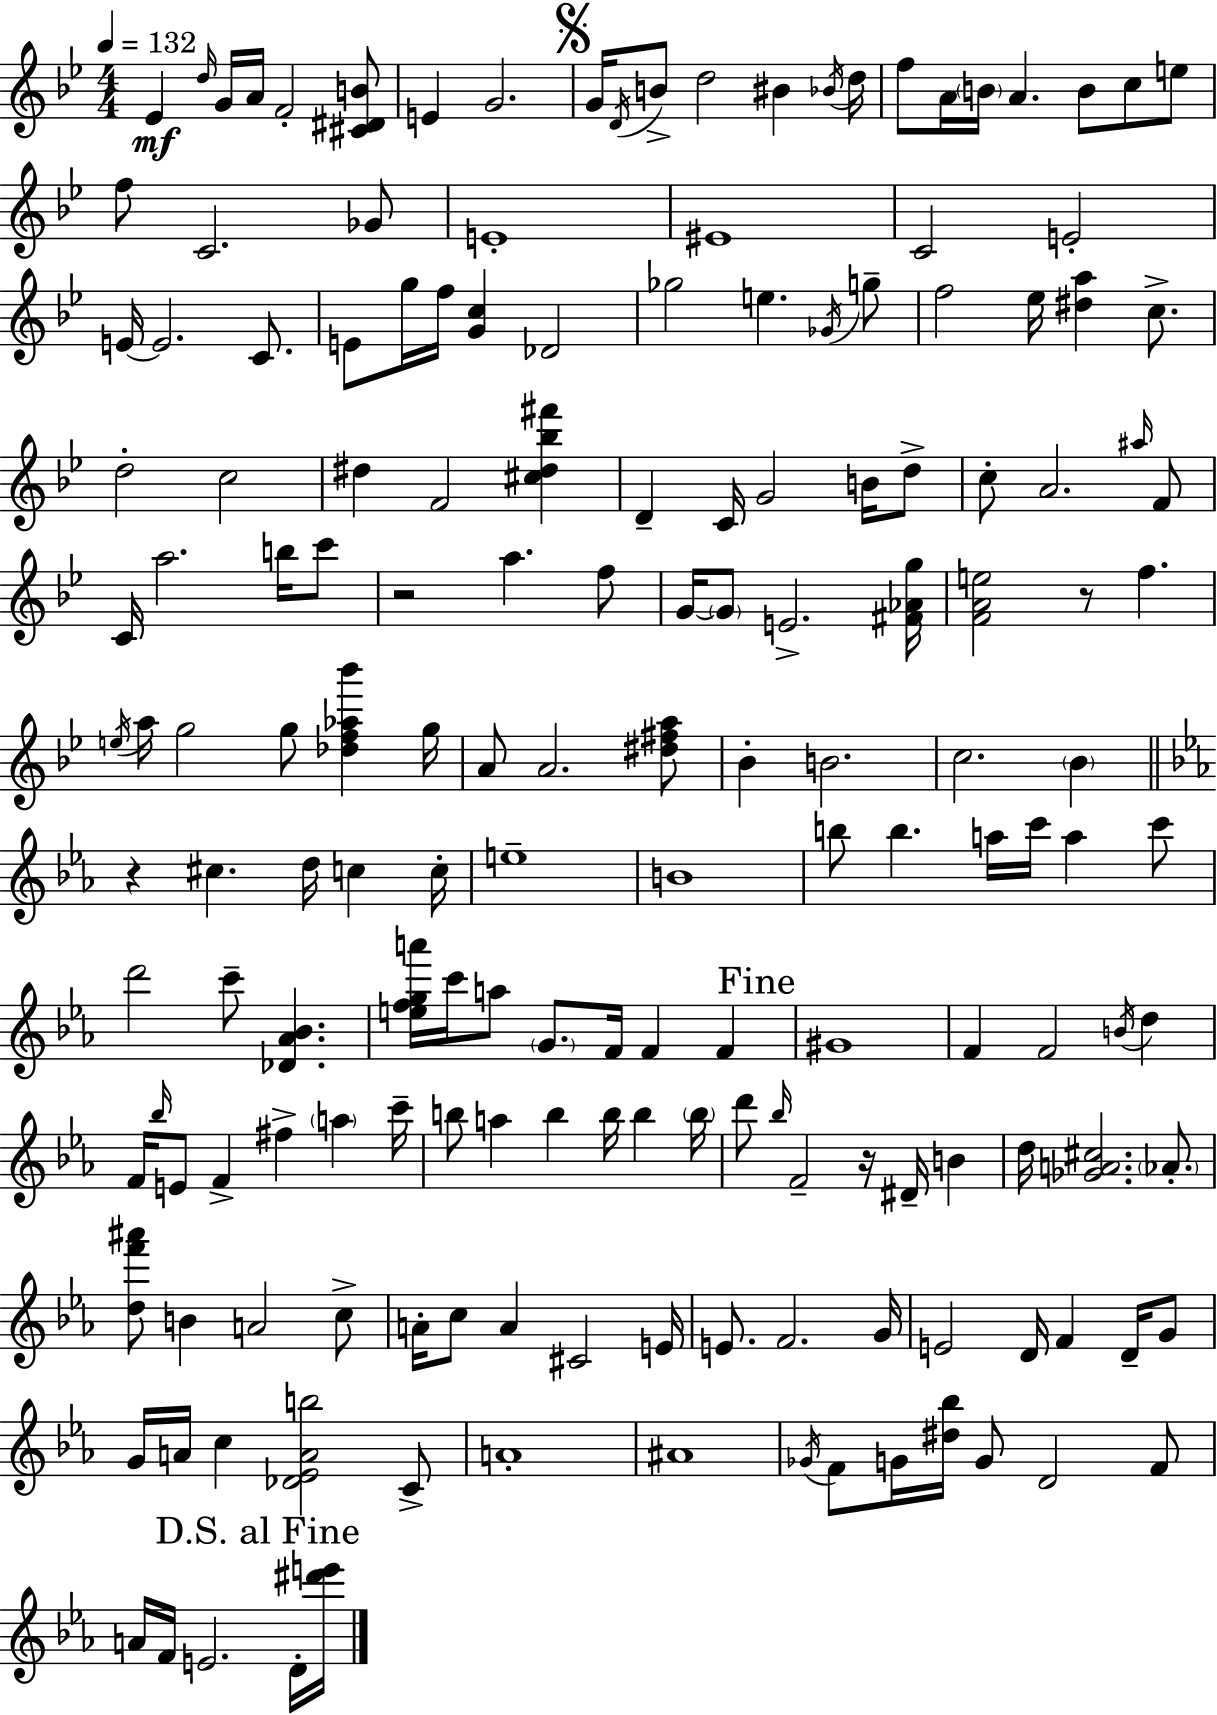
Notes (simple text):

Eb4/q {D5/s} G4/s A4/s F4/h [C#4,D#4,B4]/e E4/q G4/h. G4/s {D4/s} B4/e D5/h B#4/q {Bb4/s} D5/s F5/e A4/s B4/s A4/q. B4/e C5/e E5/e F5/e C4/h. Gb4/e E4/w E#4/w C4/h E4/h E4/s E4/h. C4/e. E4/e G5/s F5/s [G4,C5]/q Db4/h Gb5/h E5/q. {Gb4/s} G5/e F5/h Eb5/s [D#5,A5]/q C5/e. D5/h C5/h D#5/q F4/h [C#5,D#5,Bb5,F#6]/q D4/q C4/s G4/h B4/s D5/e C5/e A4/h. {A#5/s} F4/e C4/s A5/h. B5/s C6/e R/h A5/q. F5/e G4/s G4/e E4/h. [F#4,Ab4,G5]/s [F4,A4,E5]/h R/e F5/q. {E5/s} A5/s G5/h G5/e [Db5,F5,Ab5,Bb6]/q G5/s A4/e A4/h. [D#5,F#5,A5]/e Bb4/q B4/h. C5/h. Bb4/q R/q C#5/q. D5/s C5/q C5/s E5/w B4/w B5/e B5/q. A5/s C6/s A5/q C6/e D6/h C6/e [Db4,Ab4,Bb4]/q. [E5,F5,G5,A6]/s C6/s A5/e G4/e. F4/s F4/q F4/q G#4/w F4/q F4/h {B4/s} D5/q F4/s {Bb5/s} E4/e F4/q F#5/q A5/q C6/s B5/e A5/q B5/q B5/s B5/q B5/s D6/e {Bb5/s} F4/h R/s D#4/s B4/q D5/s [Gb4,A4,C#5]/h. Ab4/e. [D5,F6,A#6]/e B4/q A4/h C5/e A4/s C5/e A4/q C#4/h E4/s E4/e. F4/h. G4/s E4/h D4/s F4/q D4/s G4/e G4/s A4/s C5/q [Db4,Eb4,A4,B5]/h C4/e A4/w A#4/w {Gb4/s} F4/e G4/s [D#5,Bb5]/s G4/e D4/h F4/e A4/s F4/s E4/h. D4/s [D#6,E6]/s